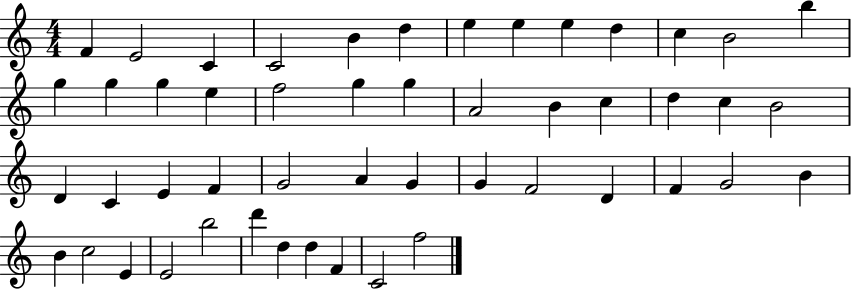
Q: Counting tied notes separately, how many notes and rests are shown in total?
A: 50